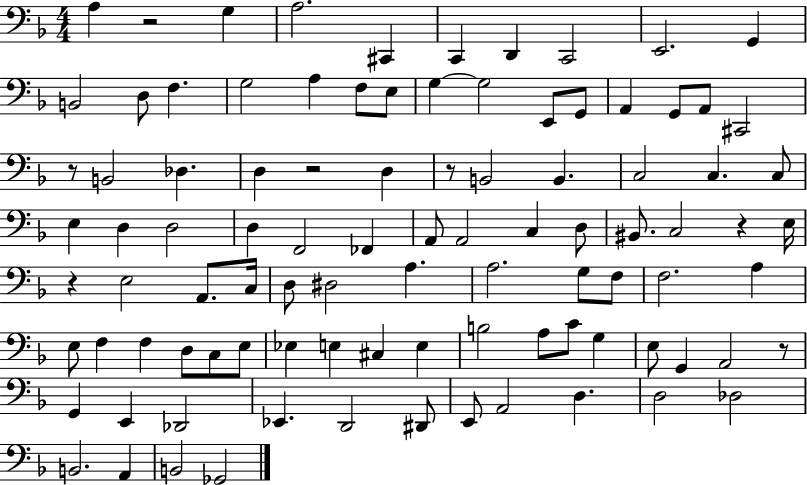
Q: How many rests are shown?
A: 7